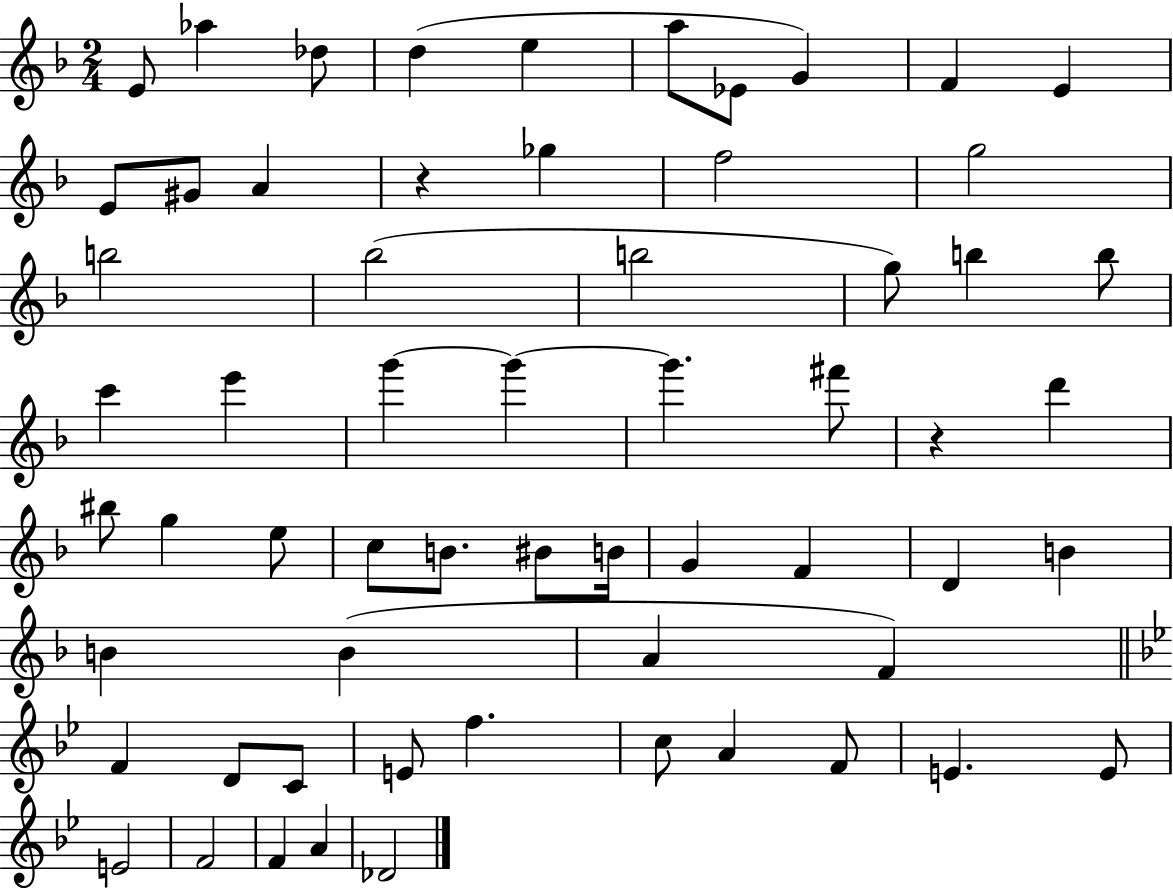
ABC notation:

X:1
T:
M:2/4
L:1/8
K:F
E _a2 _d | (d2 e2 | a _E G2) | F2 E2 |
E ^G A2 | z2 _g2 | f4 | g4 |
=b4 | (b4 | =b4 | g) =b2 =b |
c'2 e'2 | g'2- g'2- | g'3 ^f' | z2 d'2 |
^b g2 e | c =B3/2 ^B =B/2 | G2 F2 | D2 =B2 |
=B2 (=B2 | A2 F2) ||
K:Bb
F2 D C | =E f3 | c A2 F | =E3 =E |
=E4 | F4 | F2 A2 | _D4 |]